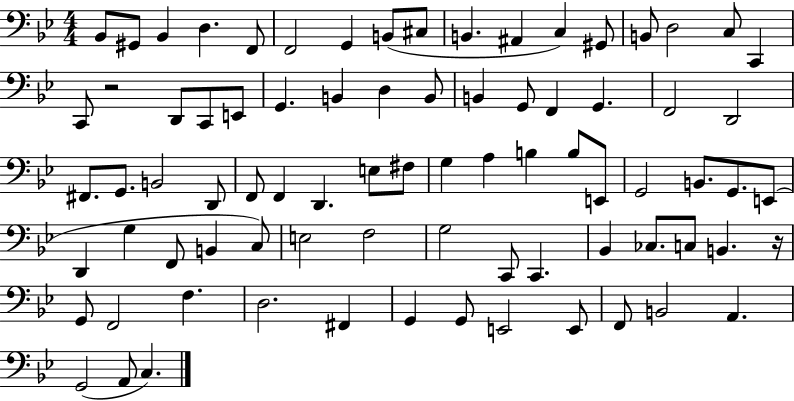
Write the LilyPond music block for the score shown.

{
  \clef bass
  \numericTimeSignature
  \time 4/4
  \key bes \major
  bes,8 gis,8 bes,4 d4. f,8 | f,2 g,4 b,8( cis8 | b,4. ais,4 c4) gis,8 | b,8 d2 c8 c,4 | \break c,8 r2 d,8 c,8 e,8 | g,4. b,4 d4 b,8 | b,4 g,8 f,4 g,4. | f,2 d,2 | \break fis,8. g,8. b,2 d,8 | f,8 f,4 d,4. e8 fis8 | g4 a4 b4 b8 e,8 | g,2 b,8. g,8. e,8( | \break d,4 g4 f,8 b,4 c8) | e2 f2 | g2 c,8 c,4. | bes,4 ces8. c8 b,4. r16 | \break g,8 f,2 f4. | d2. fis,4 | g,4 g,8 e,2 e,8 | f,8 b,2 a,4. | \break g,2( a,8 c4.) | \bar "|."
}